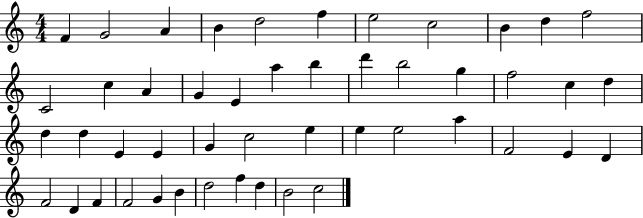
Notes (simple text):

F4/q G4/h A4/q B4/q D5/h F5/q E5/h C5/h B4/q D5/q F5/h C4/h C5/q A4/q G4/q E4/q A5/q B5/q D6/q B5/h G5/q F5/h C5/q D5/q D5/q D5/q E4/q E4/q G4/q C5/h E5/q E5/q E5/h A5/q F4/h E4/q D4/q F4/h D4/q F4/q F4/h G4/q B4/q D5/h F5/q D5/q B4/h C5/h